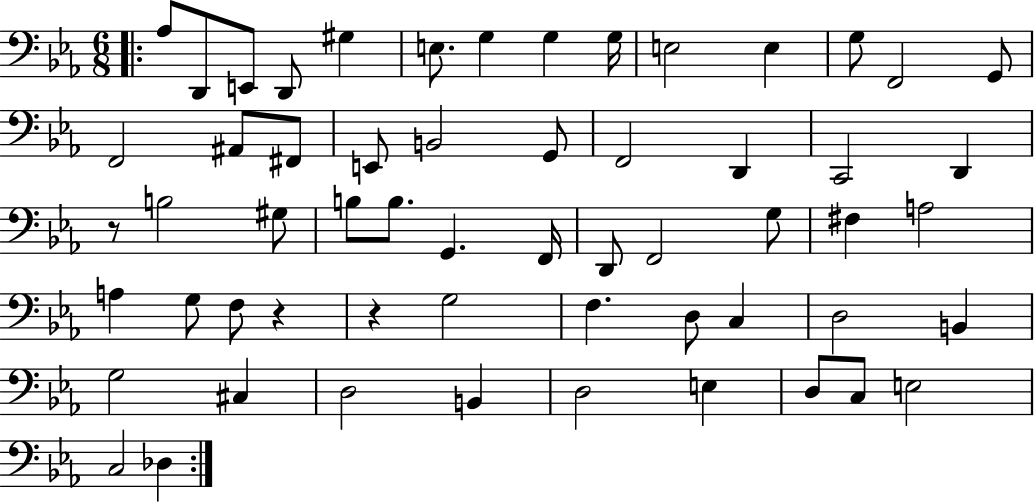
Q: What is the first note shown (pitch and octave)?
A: Ab3